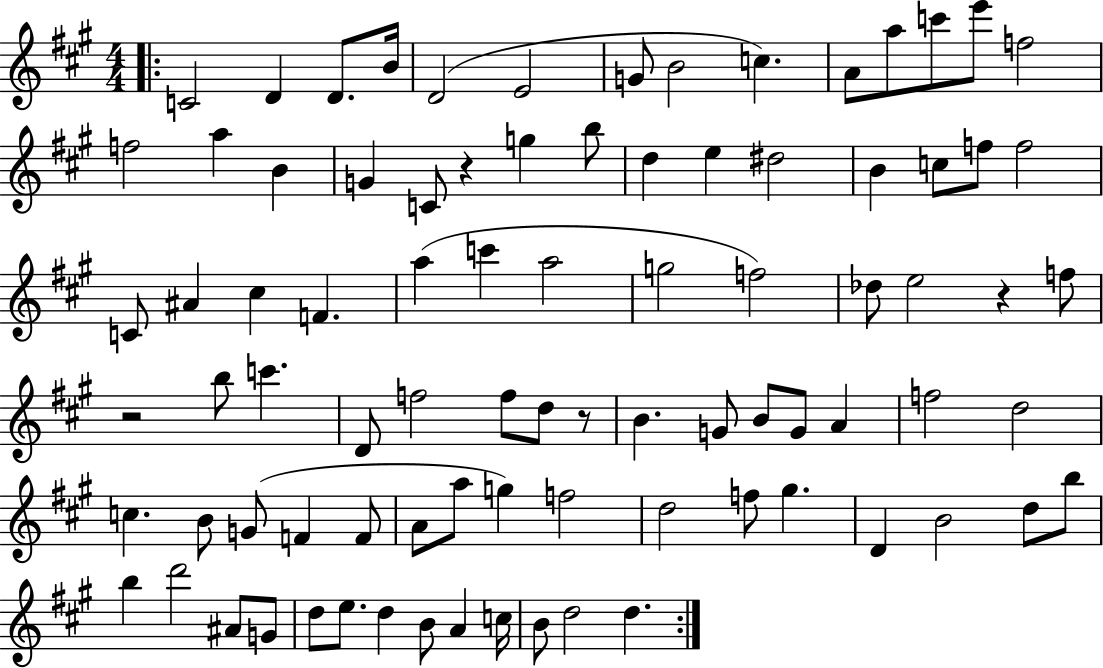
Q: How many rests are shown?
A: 4